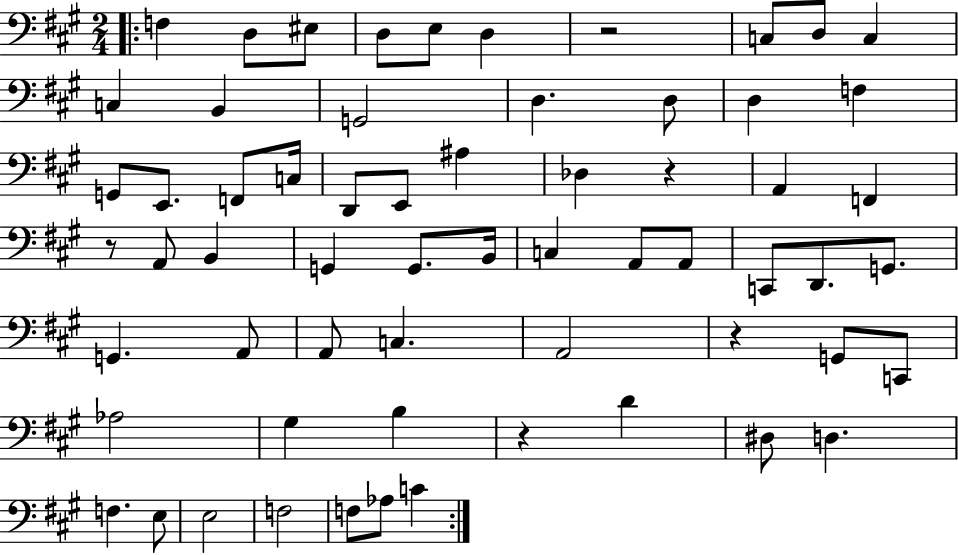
F3/q D3/e E#3/e D3/e E3/e D3/q R/h C3/e D3/e C3/q C3/q B2/q G2/h D3/q. D3/e D3/q F3/q G2/e E2/e. F2/e C3/s D2/e E2/e A#3/q Db3/q R/q A2/q F2/q R/e A2/e B2/q G2/q G2/e. B2/s C3/q A2/e A2/e C2/e D2/e. G2/e. G2/q. A2/e A2/e C3/q. A2/h R/q G2/e C2/e Ab3/h G#3/q B3/q R/q D4/q D#3/e D3/q. F3/q. E3/e E3/h F3/h F3/e Ab3/e C4/q